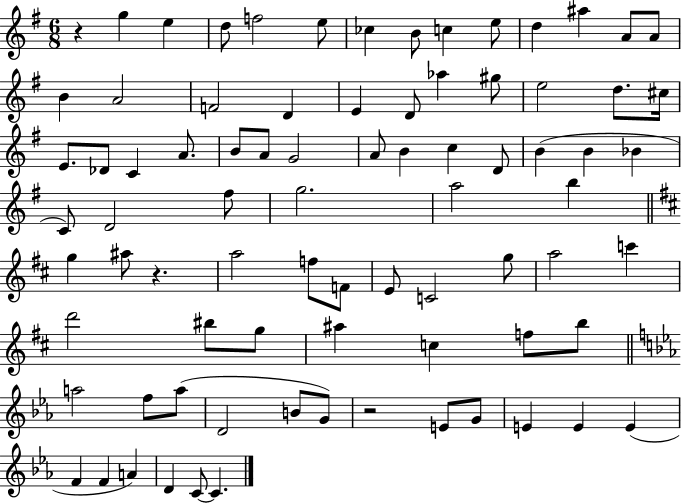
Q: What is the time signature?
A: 6/8